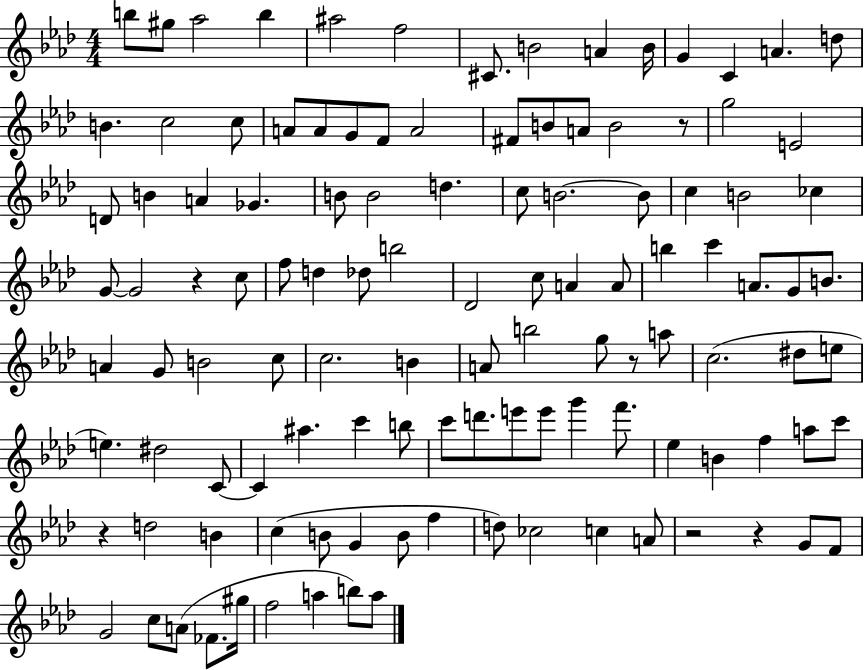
{
  \clef treble
  \numericTimeSignature
  \time 4/4
  \key aes \major
  b''8 gis''8 aes''2 b''4 | ais''2 f''2 | cis'8. b'2 a'4 b'16 | g'4 c'4 a'4. d''8 | \break b'4. c''2 c''8 | a'8 a'8 g'8 f'8 a'2 | fis'8 b'8 a'8 b'2 r8 | g''2 e'2 | \break d'8 b'4 a'4 ges'4. | b'8 b'2 d''4. | c''8 b'2.~ b'8 | c''4 b'2 ces''4 | \break g'8~ g'2 r4 c''8 | f''8 d''4 des''8 b''2 | des'2 c''8 a'4 a'8 | b''4 c'''4 a'8. g'8 b'8. | \break a'4 g'8 b'2 c''8 | c''2. b'4 | a'8 b''2 g''8 r8 a''8 | c''2.( dis''8 e''8 | \break e''4.) dis''2 c'8~ | c'4 ais''4. c'''4 b''8 | c'''8 d'''8. e'''8 e'''8 g'''4 f'''8. | ees''4 b'4 f''4 a''8 c'''8 | \break r4 d''2 b'4 | c''4( b'8 g'4 b'8 f''4 | d''8) ces''2 c''4 a'8 | r2 r4 g'8 f'8 | \break g'2 c''8 a'8( fes'8. gis''16 | f''2 a''4 b''8) a''8 | \bar "|."
}